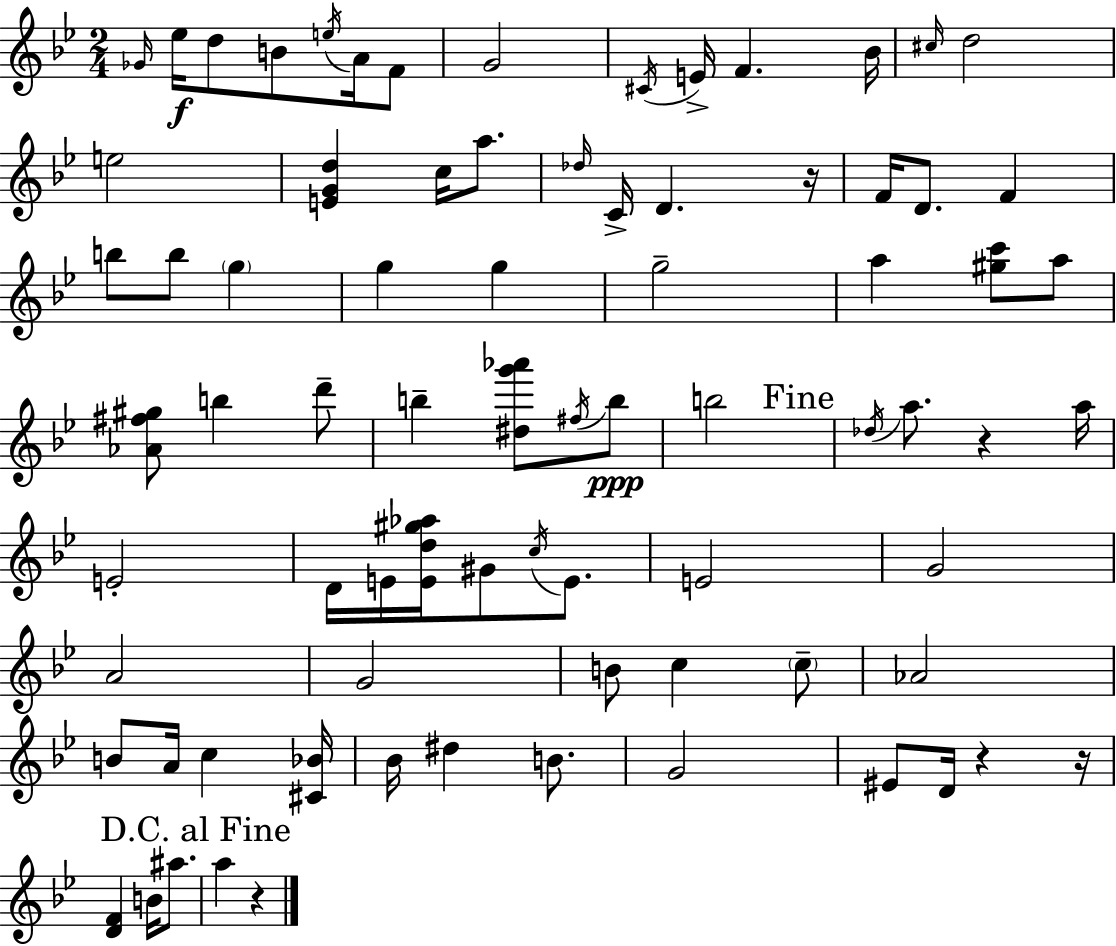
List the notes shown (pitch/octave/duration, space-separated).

{Gb4/s} Eb5/s D5/e B4/e {E5/s} A4/s F4/e G4/h {C#4/s} E4/s F4/q. Bb4/s {C#5/s} D5/h E5/h [E4,G4,D5]/q C5/s A5/e. {Db5/s} C4/s D4/q. R/s F4/s D4/e. F4/q B5/e B5/e G5/q G5/q G5/q G5/h A5/q [G#5,C6]/e A5/e [Ab4,F#5,G#5]/e B5/q D6/e B5/q [D#5,G6,Ab6]/e {F#5/s} B5/e B5/h {Db5/s} A5/e. R/q A5/s E4/h D4/s E4/s [E4,D5,G#5,Ab5]/s G#4/e {C5/s} E4/e. E4/h G4/h A4/h G4/h B4/e C5/q C5/e Ab4/h B4/e A4/s C5/q [C#4,Bb4]/s Bb4/s D#5/q B4/e. G4/h E#4/e D4/s R/q R/s [D4,F4]/q B4/s A#5/e. A5/q R/q